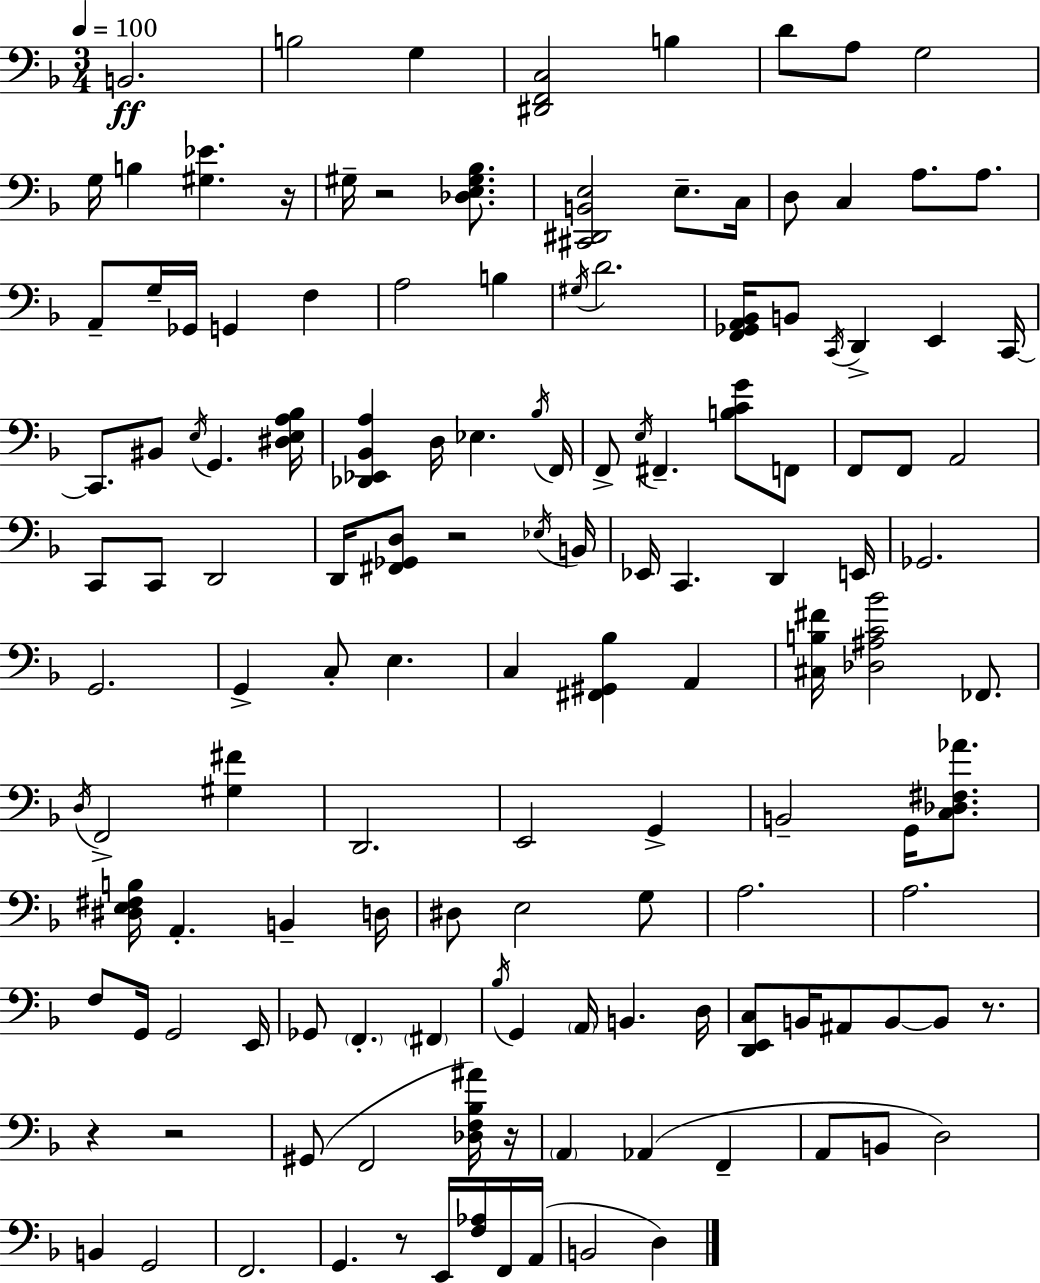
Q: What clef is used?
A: bass